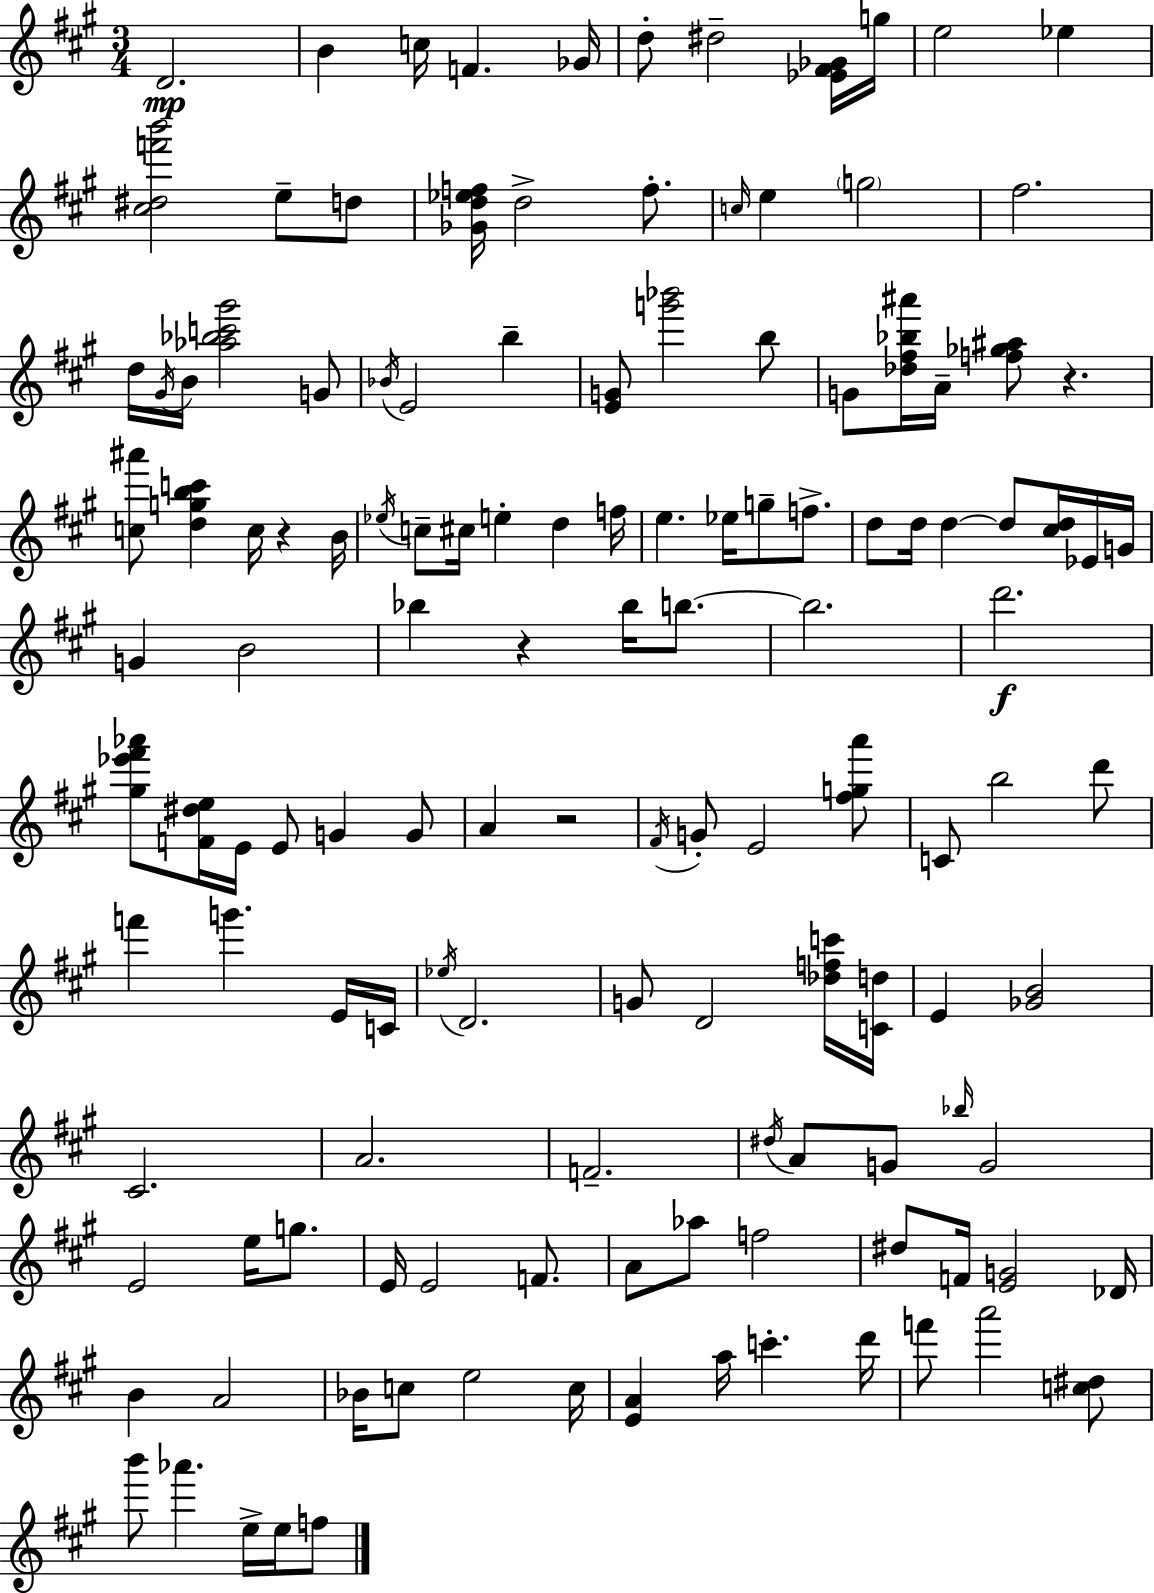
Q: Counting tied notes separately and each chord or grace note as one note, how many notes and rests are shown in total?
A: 133